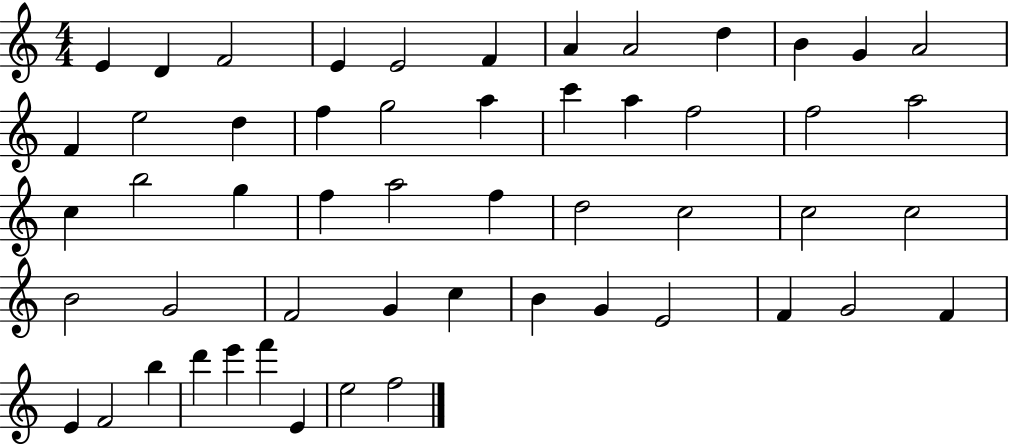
X:1
T:
M:4/4
L:1/8
K:C
E2 D2 F4 | E2 E4 F2 | A2 A4 d2 | B2 G2 A4 |
F2 e4 d2 | f2 g4 a2 | c'2 a2 f4 | f4 a4 |
c2 b4 g2 | f2 a4 f2 | d4 c4 | c4 c4 |
B4 G4 | F4 G2 c2 | B2 G2 E4 | F2 G4 F2 |
E2 F4 b2 | d'2 e'2 f'2 E2 | e4 f4 |]